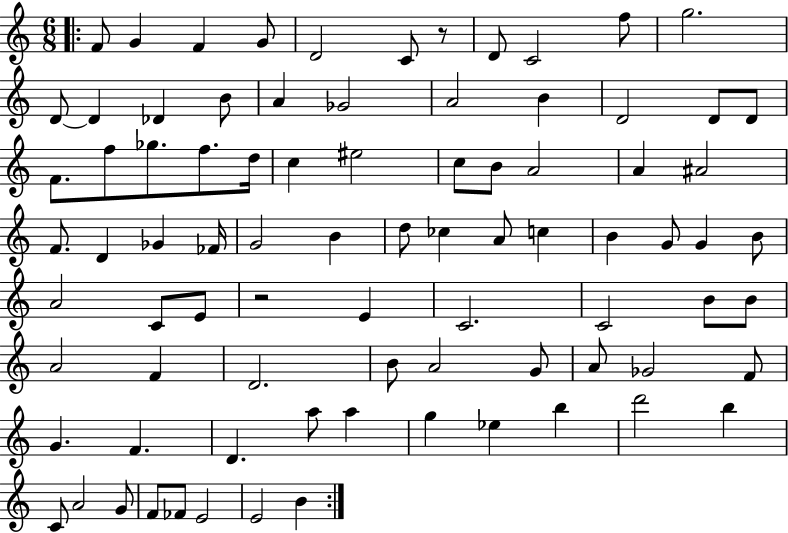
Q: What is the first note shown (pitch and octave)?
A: F4